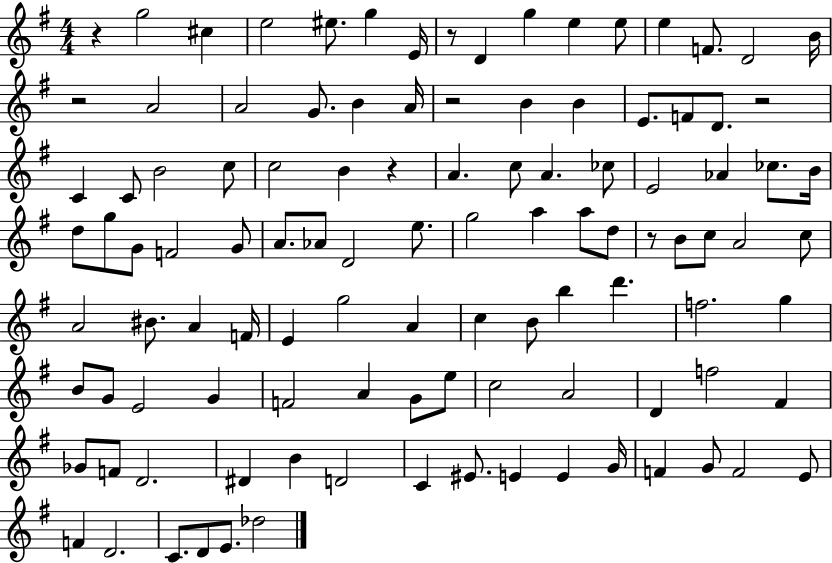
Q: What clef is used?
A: treble